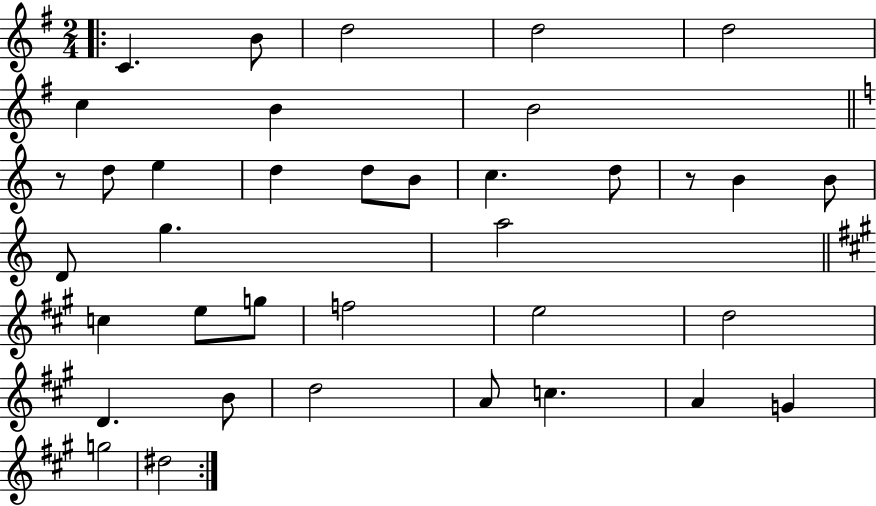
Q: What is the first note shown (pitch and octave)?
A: C4